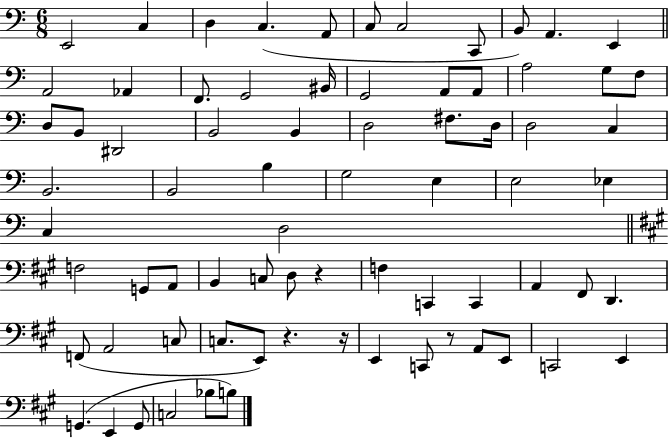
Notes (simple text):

E2/h C3/q D3/q C3/q. A2/e C3/e C3/h C2/e B2/e A2/q. E2/q A2/h Ab2/q F2/e. G2/h B#2/s G2/h A2/e A2/e A3/h G3/e F3/e D3/e B2/e D#2/h B2/h B2/q D3/h F#3/e. D3/s D3/h C3/q B2/h. B2/h B3/q G3/h E3/q E3/h Eb3/q C3/q D3/h F3/h G2/e A2/e B2/q C3/e D3/e R/q F3/q C2/q C2/q A2/q F#2/e D2/q. F2/e A2/h C3/e C3/e. E2/e R/q. R/s E2/q C2/e R/e A2/e E2/e C2/h E2/q G2/q. E2/q G2/e C3/h Bb3/e B3/e